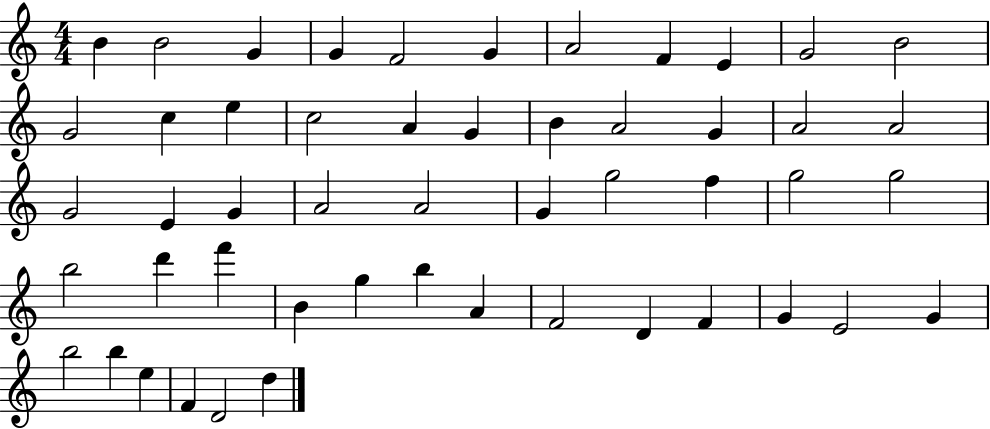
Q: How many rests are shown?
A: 0